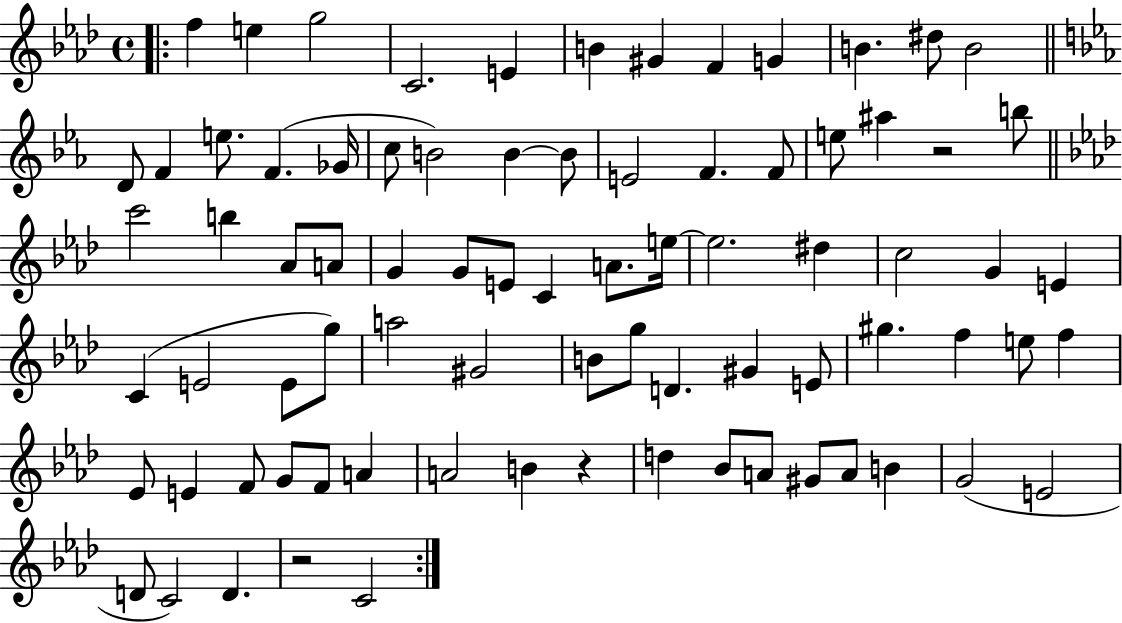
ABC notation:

X:1
T:
M:C
L:1/8
K:Ab
|: f2 =e2 g4 | C6 =E2 | =B2 ^G2 F2 =G2 | =B3 ^d =B4 ||
K:Eb
D F2 =e3/2 (F3 _G/2 | c =B4) =B2- =B | =E4 F3 F | =e ^a2 z4 =b ||
K:Ab
c'4 =b2 A =A | G2 G =E C2 =A3/2 =e/2- | =e6 ^d2 | c4 G2 =E2 |
(C2 =E4 =E g) | =a4 ^G4 | =B g =D3 ^G2 =E | ^g3 f2 =e f2 |
E =E2 F G F =A2 | =A4 =B2 z2 | =d2 B =A ^G =A =B2 | (G4 =E4 |
=D C4) =D3 | z4 C4 :|